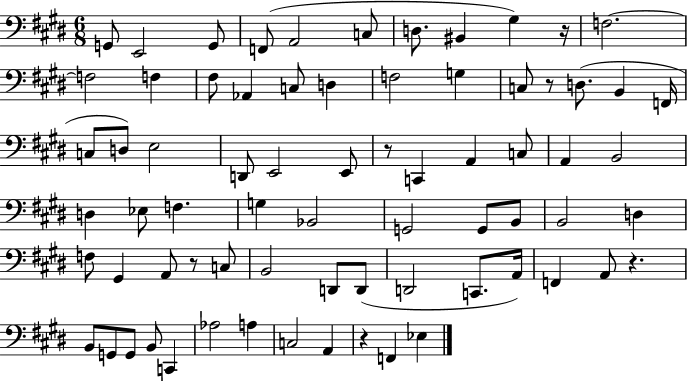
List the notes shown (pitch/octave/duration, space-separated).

G2/e E2/h G2/e F2/e A2/h C3/e D3/e. B#2/q G#3/q R/s F3/h. F3/h F3/q F#3/e Ab2/q C3/e D3/q F3/h G3/q C3/e R/e D3/e. B2/q F2/s C3/e D3/e E3/h D2/e E2/h E2/e R/e C2/q A2/q C3/e A2/q B2/h D3/q Eb3/e F3/q. G3/q Bb2/h G2/h G2/e B2/e B2/h D3/q F3/e G#2/q A2/e R/e C3/e B2/h D2/e D2/e D2/h C2/e. A2/s F2/q A2/e R/q. B2/e G2/e G2/e B2/e C2/q Ab3/h A3/q C3/h A2/q R/q F2/q Eb3/q